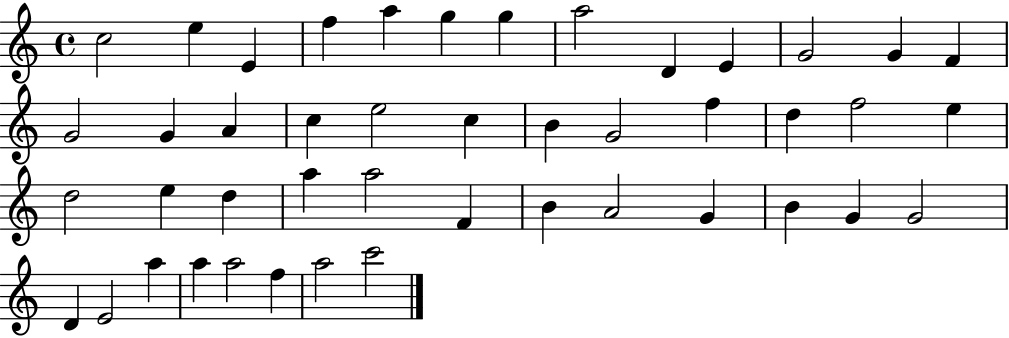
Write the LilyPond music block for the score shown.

{
  \clef treble
  \time 4/4
  \defaultTimeSignature
  \key c \major
  c''2 e''4 e'4 | f''4 a''4 g''4 g''4 | a''2 d'4 e'4 | g'2 g'4 f'4 | \break g'2 g'4 a'4 | c''4 e''2 c''4 | b'4 g'2 f''4 | d''4 f''2 e''4 | \break d''2 e''4 d''4 | a''4 a''2 f'4 | b'4 a'2 g'4 | b'4 g'4 g'2 | \break d'4 e'2 a''4 | a''4 a''2 f''4 | a''2 c'''2 | \bar "|."
}